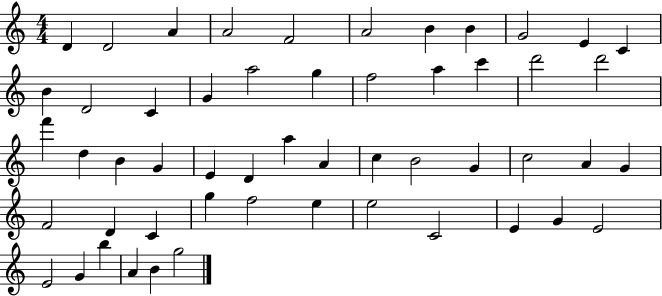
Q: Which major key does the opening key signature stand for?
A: C major